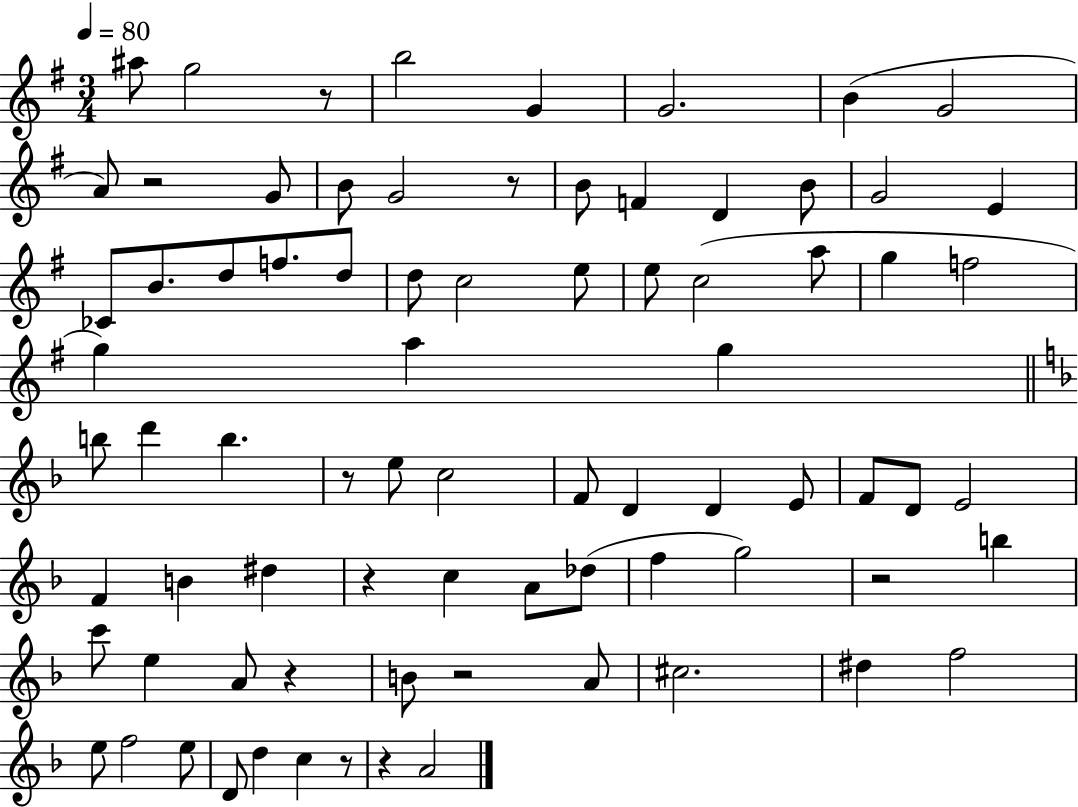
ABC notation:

X:1
T:
M:3/4
L:1/8
Q:1/4=80
K:G
^a g4 z | b4 G2 | G6 | (B2 G4 |
A) z4 G | B G4 z | B =F2 D2 B | G4 E2 |
_C B3/2 d =f3/2 d | d c4 e | e (c4 a | g2 =f4 |
g2) a2 g2 ||
K:Dm
=b d'2 =b3 | z e c4 | F D2 D2 E | F D E4 |
F2 =B2 ^d2 | z2 c2 A (_d | f2 g4) | z4 =b2 |
c' e2 A z2 | =B z4 A | ^c6 | ^d2 f4 |
e f4 e | D d2 c2 z | z2 A4 |]